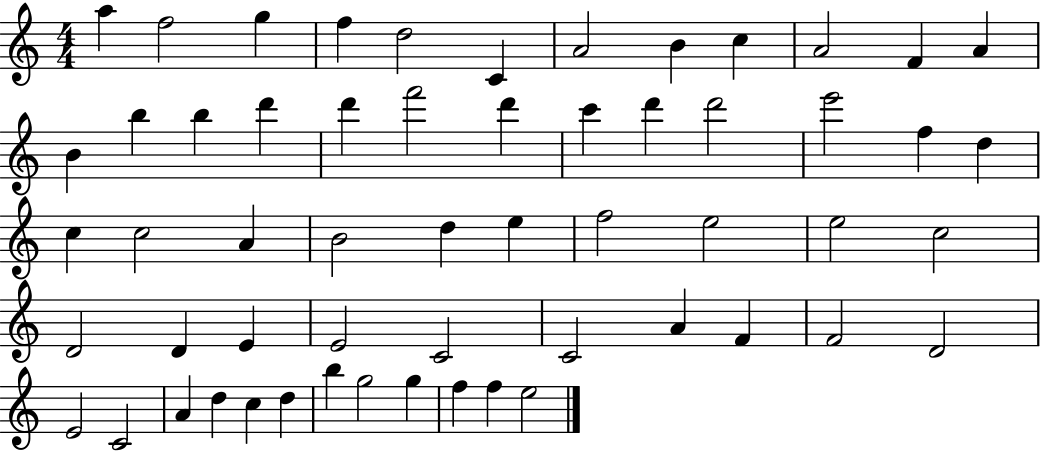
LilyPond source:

{
  \clef treble
  \numericTimeSignature
  \time 4/4
  \key c \major
  a''4 f''2 g''4 | f''4 d''2 c'4 | a'2 b'4 c''4 | a'2 f'4 a'4 | \break b'4 b''4 b''4 d'''4 | d'''4 f'''2 d'''4 | c'''4 d'''4 d'''2 | e'''2 f''4 d''4 | \break c''4 c''2 a'4 | b'2 d''4 e''4 | f''2 e''2 | e''2 c''2 | \break d'2 d'4 e'4 | e'2 c'2 | c'2 a'4 f'4 | f'2 d'2 | \break e'2 c'2 | a'4 d''4 c''4 d''4 | b''4 g''2 g''4 | f''4 f''4 e''2 | \break \bar "|."
}